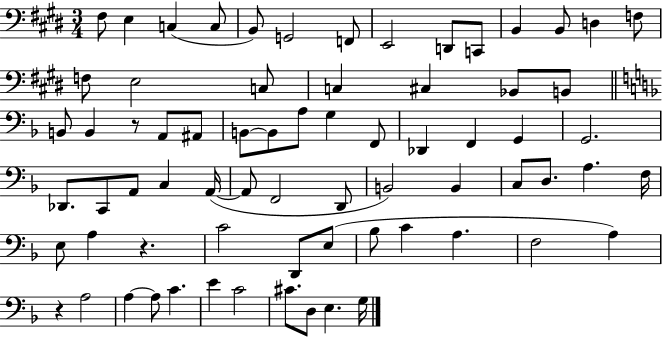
X:1
T:
M:3/4
L:1/8
K:E clef=bass
F, E,2 (=C,2 =C, | B,,) =G,,4 =F,, | E,,4 =D,, =C,, | B,,2 B,, =D,2 =F, |
=F, E,4 =C, | =C,2 ^C,2 _B,, =B,, ||
K:F clef=bass
=B,, =B,,2 z A,, ^A,, | =B,,- =B,, A, G,2 F,, | _D,,2 F,,2 G,,2 | G,,6 |
_D,,3/2 C,, A,, C,2 (A,,/2- | A,, F,,4 D,, | =B,,4) =B,,2 | C, D,3/2 A,3 F,/2 |
E, A,2 z3 | C4 D,, (E, | B, C2 A,3 | F,4 A,2) |
z2 A,4 | A,2- A, C3 | E2 C4 | ^C3/2 D, E,3 G,/2 |]